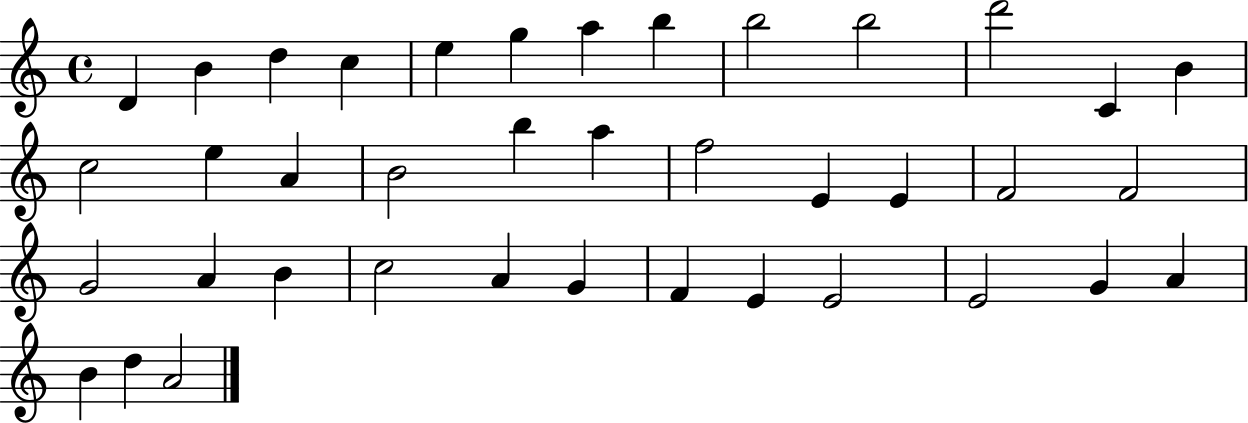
{
  \clef treble
  \time 4/4
  \defaultTimeSignature
  \key c \major
  d'4 b'4 d''4 c''4 | e''4 g''4 a''4 b''4 | b''2 b''2 | d'''2 c'4 b'4 | \break c''2 e''4 a'4 | b'2 b''4 a''4 | f''2 e'4 e'4 | f'2 f'2 | \break g'2 a'4 b'4 | c''2 a'4 g'4 | f'4 e'4 e'2 | e'2 g'4 a'4 | \break b'4 d''4 a'2 | \bar "|."
}